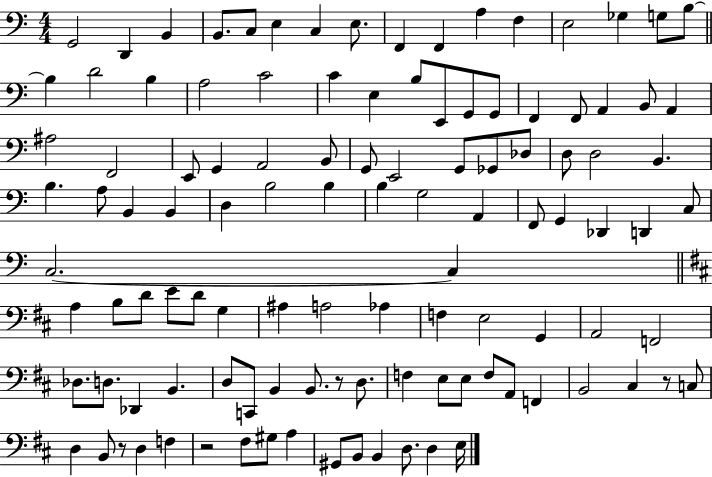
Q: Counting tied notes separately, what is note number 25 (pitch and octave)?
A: E2